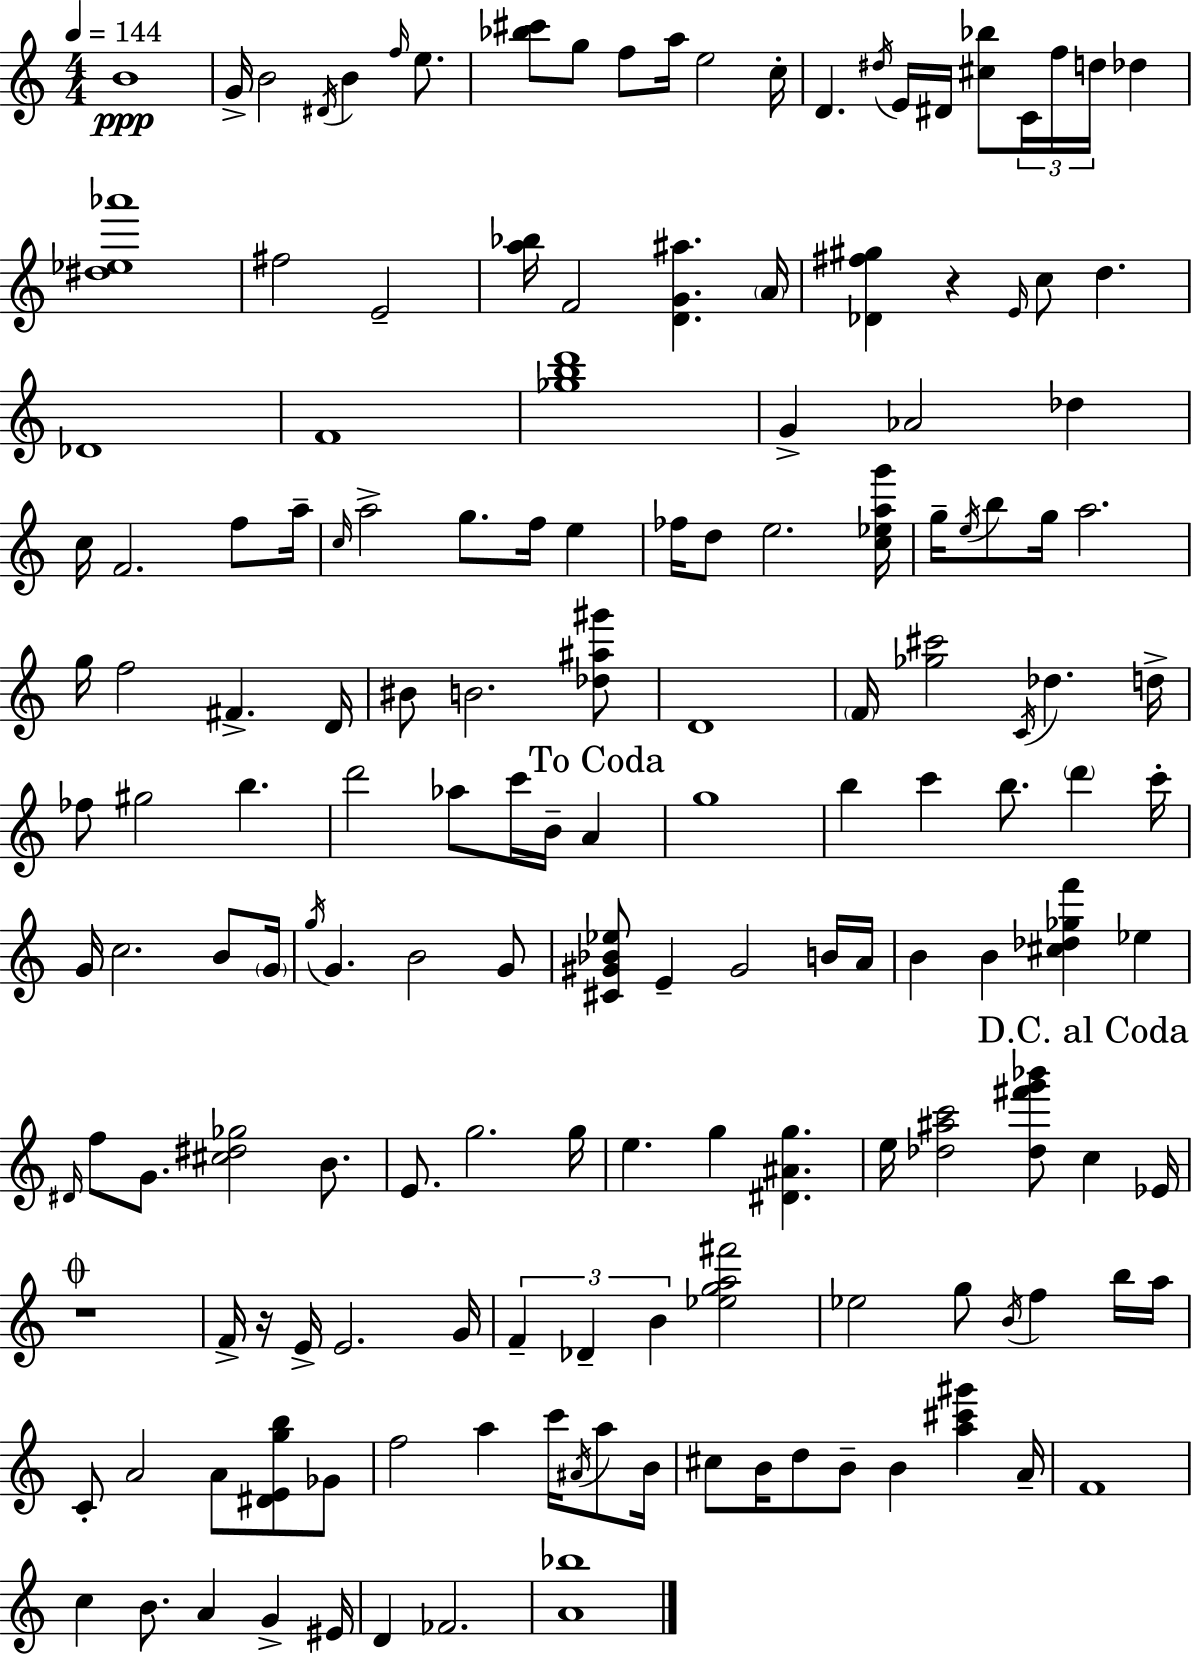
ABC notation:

X:1
T:
M:4/4
L:1/8
Q:1/4=144
K:Am
!ppp!B8 | !accent!G/2 B4 {/^D/2} B2 {f/2} e3/2 | [_b^c'] g f a/2 e4 .=c/2 | D3 {/^d/2} E/2 ^D/2 [^c_b] (3=C/2 f/2 =d/2 _d2 |
[^d_e_a']8 | ^f4 !tenuto!E4 | [a_b]/2 F4 [DG^a]3 =A/2 | [_D^f^g]2 z2 {E/2} c =d3 |
_D8 | F8 | [_gbd']8 | !accent!G2 _A4 _d2 |
c/2 F6 f !tenuto!a/2 | {c/2} !accent!a4 g3/2 f/2 e2 | _f/2 d e6 [c_eag']/2 | !tenuto!g/2 {/e/2} b g/2 a6 |
g/2 f4 !accent!^F3 D/2 | ^B =B6 [_d^a^g'] | D8 | F/2 [_g^c']4 {/=C/2} _d3 !accent!=d/2 |
_f ^g4 b3 | d'4 _a c'/2 !tenuto!B/2 =A2 "^To Coda"| g8 | b2 c'2 b3/2 d'2 .c'/2 |
G/2 c6 B G/2 | {/g/2} G3 B4 G | [^C^G_B_e] !tenuto!=E2 ^G4 =B/2 A/2 | B2 B2 [^c_d_gf']2 _e2 |
{^D/2} f G3/2 [^c^d_g]4 B3/2 | E3/2 g6 g/2 | e3 g2 [^D^Ag]3 | e/2 [_d^ac']4 [_d^f'g'_b'] c2 _E/2 "^D.C. al Coda"|
!coda!z8 | !accent!F/2 z/2 !accent!E/2 E6 G/2 | (3!tenuto!F2 !tenuto!_D2 B2 [_ega^f']4 | _e4 g {/B/2} f2 b/2 a/2 |
.C A4 A [^DEgb] _G | f4 a2 c'/2 {/^A/2} =a B/2 | ^c B/2 d !tenuto!B B2 [a^c'^g']2 !tenuto!A/2 | F8 |
c2 B3/2 A2 !accent!G2 ^E/2 | D2 _F6 | [A_b]8 |]